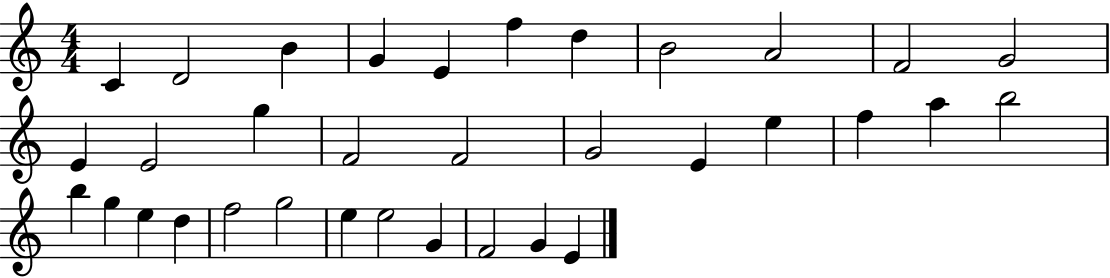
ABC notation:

X:1
T:
M:4/4
L:1/8
K:C
C2 D4 B2 | G2 E2 f2 d2 | B4 A4 | F4 G4 |
E2 E4 g2 | F4 F4 | G4 E2 e2 | f2 a2 b4 |
b2 g2 e2 d2 | f4 g4 | e2 e4 G2 | F4 G2 E2 |]